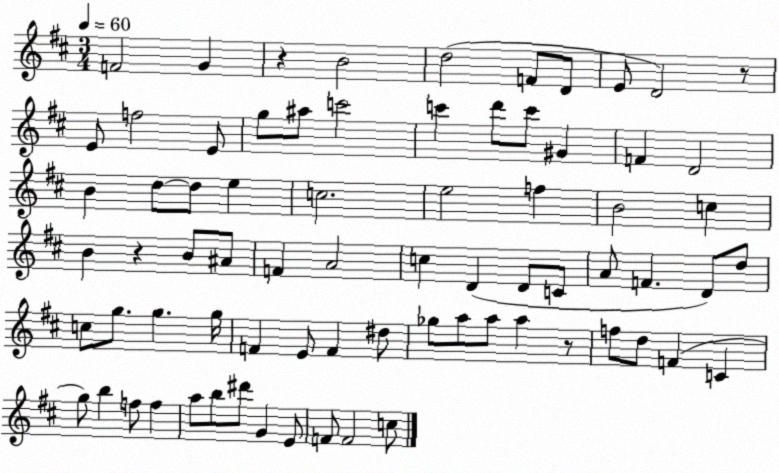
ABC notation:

X:1
T:
M:3/4
L:1/8
Q:1/4=60
K:D
=F4 G2 | z2 B4 | (d4 =F D | E D4) z |
E =f4 E | g ^a =c'4 | =c'2 d' =c' ^G2 | =F2 D4 |
B2 d- d e2 | =c6 | e4 =f2 | B4 =c2 |
B2 z2 B ^A | =F2 A4 | =c2 (D2 D =C | A =F3 D) d |
=c g3/2 g3 g/2 | =F2 E =F2 ^d | _g a a a2 z | =f d (=F2 =C2 |
g) b2 =f =f2 | a b ^d' G2 E | =F =F4 =c |]